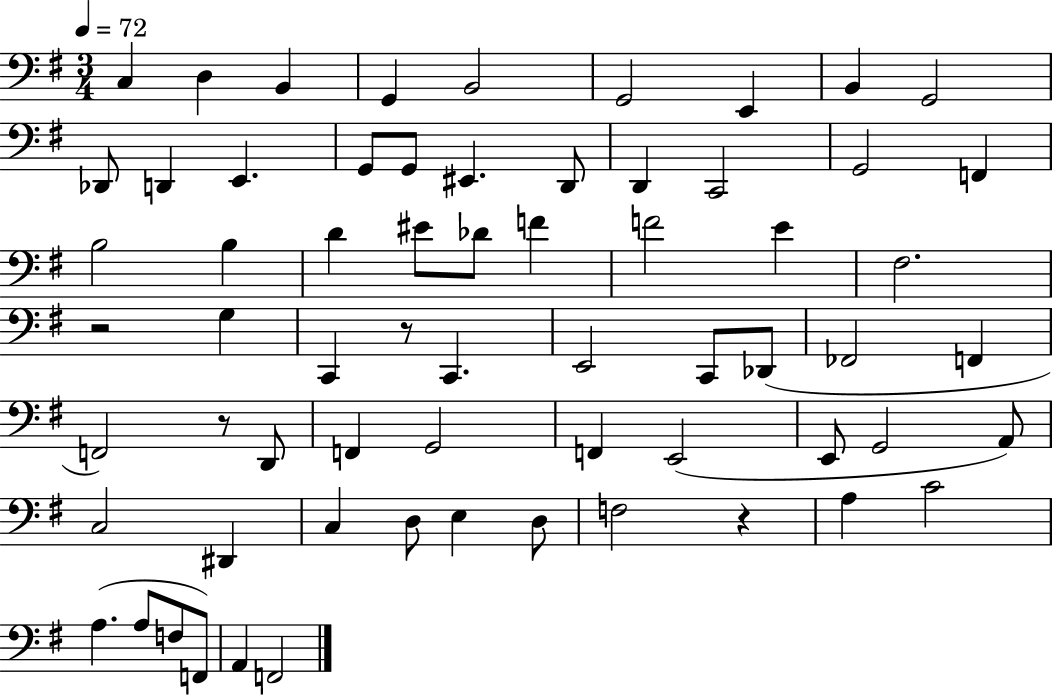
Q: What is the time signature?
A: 3/4